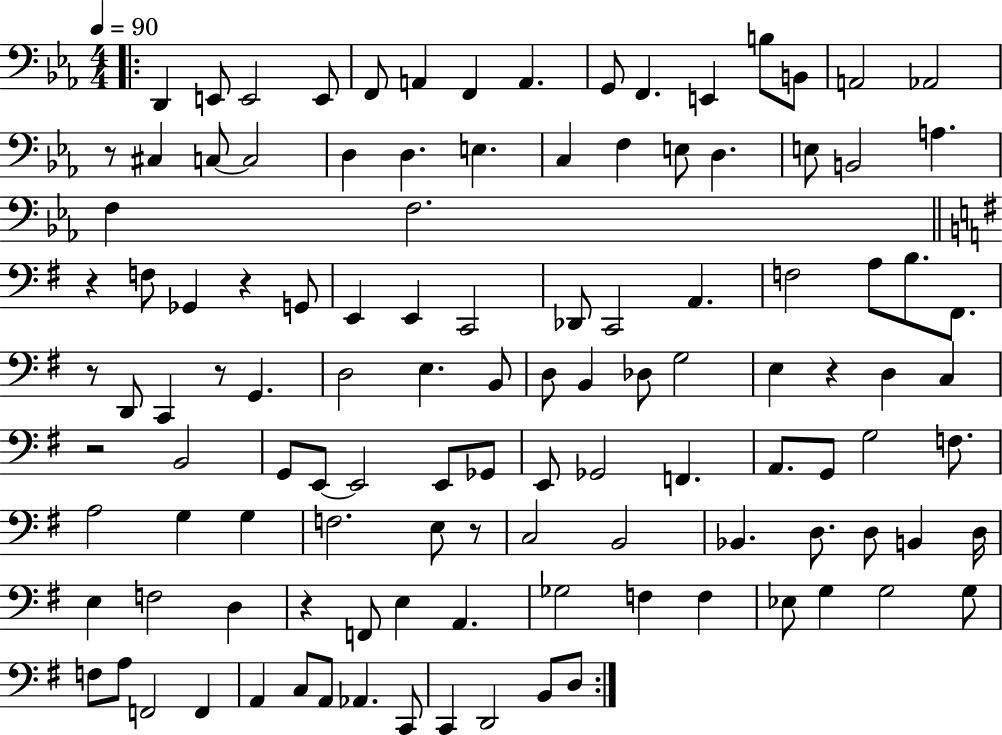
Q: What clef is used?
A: bass